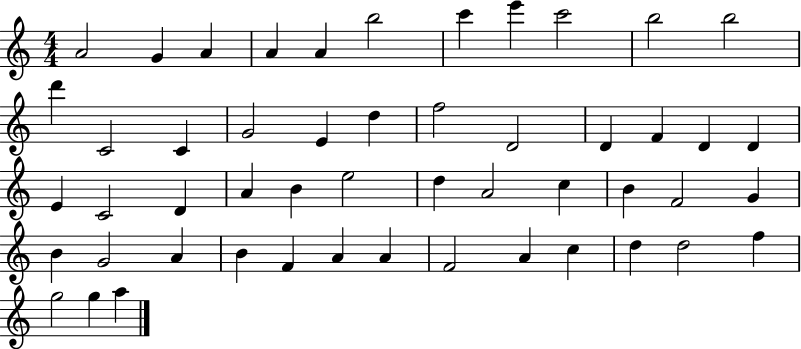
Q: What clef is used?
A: treble